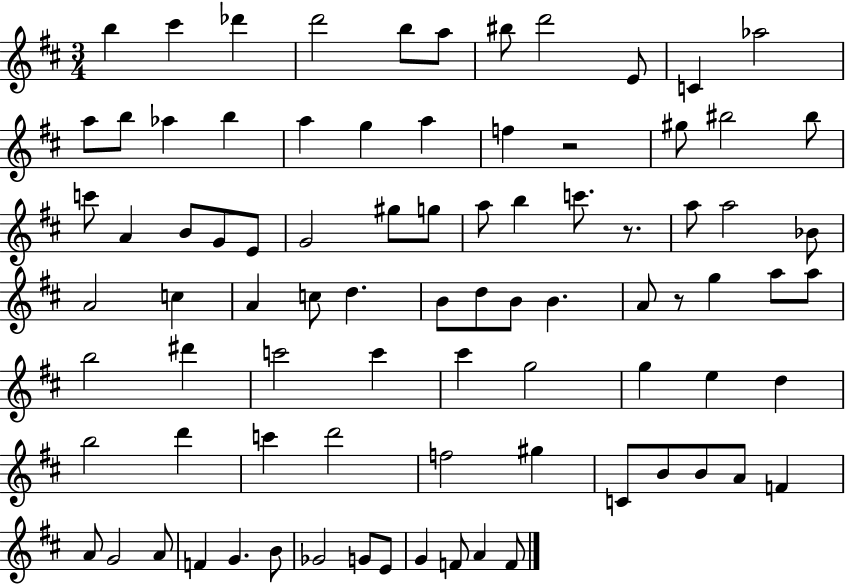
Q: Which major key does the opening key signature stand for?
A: D major